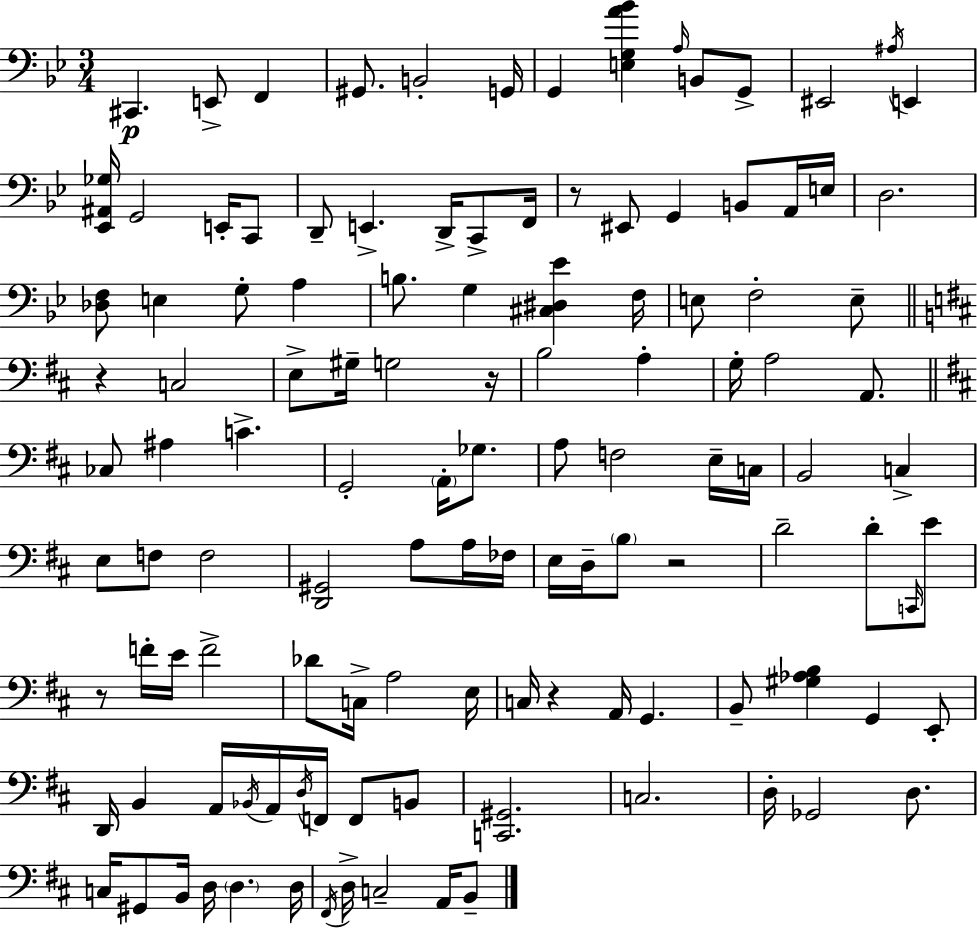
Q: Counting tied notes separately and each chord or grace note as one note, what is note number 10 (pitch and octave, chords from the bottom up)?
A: B2